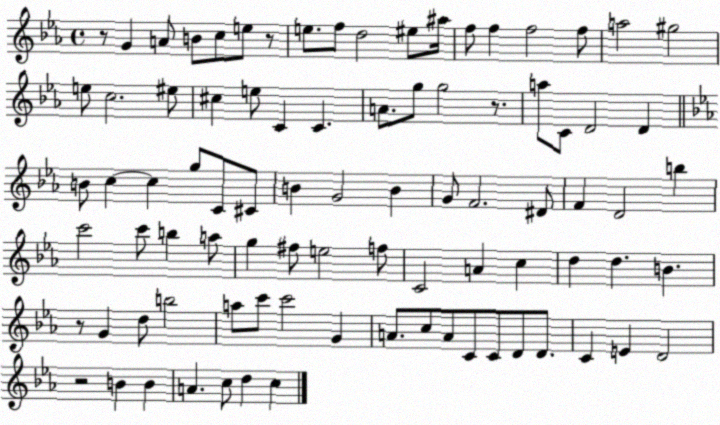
X:1
T:
M:C
L:1/8
K:Eb
z G2 =A =B c =e z | =e3/2 f d4 ^e ^a/2 | f f2 f4 f | =a4 ^g4 |
=e c6 ^e | ^c2 =e =C2 =C3 | =A3/2 g g4 z3/2 | =a C D4 D2 ||
K:Eb
=B c2- c2 g C ^C | =B2 G4 =B2 | G F6 ^D | F2 D4 =b2 |
c'4 c' =b2 =a | g2 ^f =e4 =f | C4 =A2 c2 | d2 d3 =B3 |
z G2 d =b4 | =a c' c'4 G2 | =A3/2 c =A C C D D3/2 | C2 =E2 D4 |
z4 =B2 =B2 | =A3 c d2 c2 |]